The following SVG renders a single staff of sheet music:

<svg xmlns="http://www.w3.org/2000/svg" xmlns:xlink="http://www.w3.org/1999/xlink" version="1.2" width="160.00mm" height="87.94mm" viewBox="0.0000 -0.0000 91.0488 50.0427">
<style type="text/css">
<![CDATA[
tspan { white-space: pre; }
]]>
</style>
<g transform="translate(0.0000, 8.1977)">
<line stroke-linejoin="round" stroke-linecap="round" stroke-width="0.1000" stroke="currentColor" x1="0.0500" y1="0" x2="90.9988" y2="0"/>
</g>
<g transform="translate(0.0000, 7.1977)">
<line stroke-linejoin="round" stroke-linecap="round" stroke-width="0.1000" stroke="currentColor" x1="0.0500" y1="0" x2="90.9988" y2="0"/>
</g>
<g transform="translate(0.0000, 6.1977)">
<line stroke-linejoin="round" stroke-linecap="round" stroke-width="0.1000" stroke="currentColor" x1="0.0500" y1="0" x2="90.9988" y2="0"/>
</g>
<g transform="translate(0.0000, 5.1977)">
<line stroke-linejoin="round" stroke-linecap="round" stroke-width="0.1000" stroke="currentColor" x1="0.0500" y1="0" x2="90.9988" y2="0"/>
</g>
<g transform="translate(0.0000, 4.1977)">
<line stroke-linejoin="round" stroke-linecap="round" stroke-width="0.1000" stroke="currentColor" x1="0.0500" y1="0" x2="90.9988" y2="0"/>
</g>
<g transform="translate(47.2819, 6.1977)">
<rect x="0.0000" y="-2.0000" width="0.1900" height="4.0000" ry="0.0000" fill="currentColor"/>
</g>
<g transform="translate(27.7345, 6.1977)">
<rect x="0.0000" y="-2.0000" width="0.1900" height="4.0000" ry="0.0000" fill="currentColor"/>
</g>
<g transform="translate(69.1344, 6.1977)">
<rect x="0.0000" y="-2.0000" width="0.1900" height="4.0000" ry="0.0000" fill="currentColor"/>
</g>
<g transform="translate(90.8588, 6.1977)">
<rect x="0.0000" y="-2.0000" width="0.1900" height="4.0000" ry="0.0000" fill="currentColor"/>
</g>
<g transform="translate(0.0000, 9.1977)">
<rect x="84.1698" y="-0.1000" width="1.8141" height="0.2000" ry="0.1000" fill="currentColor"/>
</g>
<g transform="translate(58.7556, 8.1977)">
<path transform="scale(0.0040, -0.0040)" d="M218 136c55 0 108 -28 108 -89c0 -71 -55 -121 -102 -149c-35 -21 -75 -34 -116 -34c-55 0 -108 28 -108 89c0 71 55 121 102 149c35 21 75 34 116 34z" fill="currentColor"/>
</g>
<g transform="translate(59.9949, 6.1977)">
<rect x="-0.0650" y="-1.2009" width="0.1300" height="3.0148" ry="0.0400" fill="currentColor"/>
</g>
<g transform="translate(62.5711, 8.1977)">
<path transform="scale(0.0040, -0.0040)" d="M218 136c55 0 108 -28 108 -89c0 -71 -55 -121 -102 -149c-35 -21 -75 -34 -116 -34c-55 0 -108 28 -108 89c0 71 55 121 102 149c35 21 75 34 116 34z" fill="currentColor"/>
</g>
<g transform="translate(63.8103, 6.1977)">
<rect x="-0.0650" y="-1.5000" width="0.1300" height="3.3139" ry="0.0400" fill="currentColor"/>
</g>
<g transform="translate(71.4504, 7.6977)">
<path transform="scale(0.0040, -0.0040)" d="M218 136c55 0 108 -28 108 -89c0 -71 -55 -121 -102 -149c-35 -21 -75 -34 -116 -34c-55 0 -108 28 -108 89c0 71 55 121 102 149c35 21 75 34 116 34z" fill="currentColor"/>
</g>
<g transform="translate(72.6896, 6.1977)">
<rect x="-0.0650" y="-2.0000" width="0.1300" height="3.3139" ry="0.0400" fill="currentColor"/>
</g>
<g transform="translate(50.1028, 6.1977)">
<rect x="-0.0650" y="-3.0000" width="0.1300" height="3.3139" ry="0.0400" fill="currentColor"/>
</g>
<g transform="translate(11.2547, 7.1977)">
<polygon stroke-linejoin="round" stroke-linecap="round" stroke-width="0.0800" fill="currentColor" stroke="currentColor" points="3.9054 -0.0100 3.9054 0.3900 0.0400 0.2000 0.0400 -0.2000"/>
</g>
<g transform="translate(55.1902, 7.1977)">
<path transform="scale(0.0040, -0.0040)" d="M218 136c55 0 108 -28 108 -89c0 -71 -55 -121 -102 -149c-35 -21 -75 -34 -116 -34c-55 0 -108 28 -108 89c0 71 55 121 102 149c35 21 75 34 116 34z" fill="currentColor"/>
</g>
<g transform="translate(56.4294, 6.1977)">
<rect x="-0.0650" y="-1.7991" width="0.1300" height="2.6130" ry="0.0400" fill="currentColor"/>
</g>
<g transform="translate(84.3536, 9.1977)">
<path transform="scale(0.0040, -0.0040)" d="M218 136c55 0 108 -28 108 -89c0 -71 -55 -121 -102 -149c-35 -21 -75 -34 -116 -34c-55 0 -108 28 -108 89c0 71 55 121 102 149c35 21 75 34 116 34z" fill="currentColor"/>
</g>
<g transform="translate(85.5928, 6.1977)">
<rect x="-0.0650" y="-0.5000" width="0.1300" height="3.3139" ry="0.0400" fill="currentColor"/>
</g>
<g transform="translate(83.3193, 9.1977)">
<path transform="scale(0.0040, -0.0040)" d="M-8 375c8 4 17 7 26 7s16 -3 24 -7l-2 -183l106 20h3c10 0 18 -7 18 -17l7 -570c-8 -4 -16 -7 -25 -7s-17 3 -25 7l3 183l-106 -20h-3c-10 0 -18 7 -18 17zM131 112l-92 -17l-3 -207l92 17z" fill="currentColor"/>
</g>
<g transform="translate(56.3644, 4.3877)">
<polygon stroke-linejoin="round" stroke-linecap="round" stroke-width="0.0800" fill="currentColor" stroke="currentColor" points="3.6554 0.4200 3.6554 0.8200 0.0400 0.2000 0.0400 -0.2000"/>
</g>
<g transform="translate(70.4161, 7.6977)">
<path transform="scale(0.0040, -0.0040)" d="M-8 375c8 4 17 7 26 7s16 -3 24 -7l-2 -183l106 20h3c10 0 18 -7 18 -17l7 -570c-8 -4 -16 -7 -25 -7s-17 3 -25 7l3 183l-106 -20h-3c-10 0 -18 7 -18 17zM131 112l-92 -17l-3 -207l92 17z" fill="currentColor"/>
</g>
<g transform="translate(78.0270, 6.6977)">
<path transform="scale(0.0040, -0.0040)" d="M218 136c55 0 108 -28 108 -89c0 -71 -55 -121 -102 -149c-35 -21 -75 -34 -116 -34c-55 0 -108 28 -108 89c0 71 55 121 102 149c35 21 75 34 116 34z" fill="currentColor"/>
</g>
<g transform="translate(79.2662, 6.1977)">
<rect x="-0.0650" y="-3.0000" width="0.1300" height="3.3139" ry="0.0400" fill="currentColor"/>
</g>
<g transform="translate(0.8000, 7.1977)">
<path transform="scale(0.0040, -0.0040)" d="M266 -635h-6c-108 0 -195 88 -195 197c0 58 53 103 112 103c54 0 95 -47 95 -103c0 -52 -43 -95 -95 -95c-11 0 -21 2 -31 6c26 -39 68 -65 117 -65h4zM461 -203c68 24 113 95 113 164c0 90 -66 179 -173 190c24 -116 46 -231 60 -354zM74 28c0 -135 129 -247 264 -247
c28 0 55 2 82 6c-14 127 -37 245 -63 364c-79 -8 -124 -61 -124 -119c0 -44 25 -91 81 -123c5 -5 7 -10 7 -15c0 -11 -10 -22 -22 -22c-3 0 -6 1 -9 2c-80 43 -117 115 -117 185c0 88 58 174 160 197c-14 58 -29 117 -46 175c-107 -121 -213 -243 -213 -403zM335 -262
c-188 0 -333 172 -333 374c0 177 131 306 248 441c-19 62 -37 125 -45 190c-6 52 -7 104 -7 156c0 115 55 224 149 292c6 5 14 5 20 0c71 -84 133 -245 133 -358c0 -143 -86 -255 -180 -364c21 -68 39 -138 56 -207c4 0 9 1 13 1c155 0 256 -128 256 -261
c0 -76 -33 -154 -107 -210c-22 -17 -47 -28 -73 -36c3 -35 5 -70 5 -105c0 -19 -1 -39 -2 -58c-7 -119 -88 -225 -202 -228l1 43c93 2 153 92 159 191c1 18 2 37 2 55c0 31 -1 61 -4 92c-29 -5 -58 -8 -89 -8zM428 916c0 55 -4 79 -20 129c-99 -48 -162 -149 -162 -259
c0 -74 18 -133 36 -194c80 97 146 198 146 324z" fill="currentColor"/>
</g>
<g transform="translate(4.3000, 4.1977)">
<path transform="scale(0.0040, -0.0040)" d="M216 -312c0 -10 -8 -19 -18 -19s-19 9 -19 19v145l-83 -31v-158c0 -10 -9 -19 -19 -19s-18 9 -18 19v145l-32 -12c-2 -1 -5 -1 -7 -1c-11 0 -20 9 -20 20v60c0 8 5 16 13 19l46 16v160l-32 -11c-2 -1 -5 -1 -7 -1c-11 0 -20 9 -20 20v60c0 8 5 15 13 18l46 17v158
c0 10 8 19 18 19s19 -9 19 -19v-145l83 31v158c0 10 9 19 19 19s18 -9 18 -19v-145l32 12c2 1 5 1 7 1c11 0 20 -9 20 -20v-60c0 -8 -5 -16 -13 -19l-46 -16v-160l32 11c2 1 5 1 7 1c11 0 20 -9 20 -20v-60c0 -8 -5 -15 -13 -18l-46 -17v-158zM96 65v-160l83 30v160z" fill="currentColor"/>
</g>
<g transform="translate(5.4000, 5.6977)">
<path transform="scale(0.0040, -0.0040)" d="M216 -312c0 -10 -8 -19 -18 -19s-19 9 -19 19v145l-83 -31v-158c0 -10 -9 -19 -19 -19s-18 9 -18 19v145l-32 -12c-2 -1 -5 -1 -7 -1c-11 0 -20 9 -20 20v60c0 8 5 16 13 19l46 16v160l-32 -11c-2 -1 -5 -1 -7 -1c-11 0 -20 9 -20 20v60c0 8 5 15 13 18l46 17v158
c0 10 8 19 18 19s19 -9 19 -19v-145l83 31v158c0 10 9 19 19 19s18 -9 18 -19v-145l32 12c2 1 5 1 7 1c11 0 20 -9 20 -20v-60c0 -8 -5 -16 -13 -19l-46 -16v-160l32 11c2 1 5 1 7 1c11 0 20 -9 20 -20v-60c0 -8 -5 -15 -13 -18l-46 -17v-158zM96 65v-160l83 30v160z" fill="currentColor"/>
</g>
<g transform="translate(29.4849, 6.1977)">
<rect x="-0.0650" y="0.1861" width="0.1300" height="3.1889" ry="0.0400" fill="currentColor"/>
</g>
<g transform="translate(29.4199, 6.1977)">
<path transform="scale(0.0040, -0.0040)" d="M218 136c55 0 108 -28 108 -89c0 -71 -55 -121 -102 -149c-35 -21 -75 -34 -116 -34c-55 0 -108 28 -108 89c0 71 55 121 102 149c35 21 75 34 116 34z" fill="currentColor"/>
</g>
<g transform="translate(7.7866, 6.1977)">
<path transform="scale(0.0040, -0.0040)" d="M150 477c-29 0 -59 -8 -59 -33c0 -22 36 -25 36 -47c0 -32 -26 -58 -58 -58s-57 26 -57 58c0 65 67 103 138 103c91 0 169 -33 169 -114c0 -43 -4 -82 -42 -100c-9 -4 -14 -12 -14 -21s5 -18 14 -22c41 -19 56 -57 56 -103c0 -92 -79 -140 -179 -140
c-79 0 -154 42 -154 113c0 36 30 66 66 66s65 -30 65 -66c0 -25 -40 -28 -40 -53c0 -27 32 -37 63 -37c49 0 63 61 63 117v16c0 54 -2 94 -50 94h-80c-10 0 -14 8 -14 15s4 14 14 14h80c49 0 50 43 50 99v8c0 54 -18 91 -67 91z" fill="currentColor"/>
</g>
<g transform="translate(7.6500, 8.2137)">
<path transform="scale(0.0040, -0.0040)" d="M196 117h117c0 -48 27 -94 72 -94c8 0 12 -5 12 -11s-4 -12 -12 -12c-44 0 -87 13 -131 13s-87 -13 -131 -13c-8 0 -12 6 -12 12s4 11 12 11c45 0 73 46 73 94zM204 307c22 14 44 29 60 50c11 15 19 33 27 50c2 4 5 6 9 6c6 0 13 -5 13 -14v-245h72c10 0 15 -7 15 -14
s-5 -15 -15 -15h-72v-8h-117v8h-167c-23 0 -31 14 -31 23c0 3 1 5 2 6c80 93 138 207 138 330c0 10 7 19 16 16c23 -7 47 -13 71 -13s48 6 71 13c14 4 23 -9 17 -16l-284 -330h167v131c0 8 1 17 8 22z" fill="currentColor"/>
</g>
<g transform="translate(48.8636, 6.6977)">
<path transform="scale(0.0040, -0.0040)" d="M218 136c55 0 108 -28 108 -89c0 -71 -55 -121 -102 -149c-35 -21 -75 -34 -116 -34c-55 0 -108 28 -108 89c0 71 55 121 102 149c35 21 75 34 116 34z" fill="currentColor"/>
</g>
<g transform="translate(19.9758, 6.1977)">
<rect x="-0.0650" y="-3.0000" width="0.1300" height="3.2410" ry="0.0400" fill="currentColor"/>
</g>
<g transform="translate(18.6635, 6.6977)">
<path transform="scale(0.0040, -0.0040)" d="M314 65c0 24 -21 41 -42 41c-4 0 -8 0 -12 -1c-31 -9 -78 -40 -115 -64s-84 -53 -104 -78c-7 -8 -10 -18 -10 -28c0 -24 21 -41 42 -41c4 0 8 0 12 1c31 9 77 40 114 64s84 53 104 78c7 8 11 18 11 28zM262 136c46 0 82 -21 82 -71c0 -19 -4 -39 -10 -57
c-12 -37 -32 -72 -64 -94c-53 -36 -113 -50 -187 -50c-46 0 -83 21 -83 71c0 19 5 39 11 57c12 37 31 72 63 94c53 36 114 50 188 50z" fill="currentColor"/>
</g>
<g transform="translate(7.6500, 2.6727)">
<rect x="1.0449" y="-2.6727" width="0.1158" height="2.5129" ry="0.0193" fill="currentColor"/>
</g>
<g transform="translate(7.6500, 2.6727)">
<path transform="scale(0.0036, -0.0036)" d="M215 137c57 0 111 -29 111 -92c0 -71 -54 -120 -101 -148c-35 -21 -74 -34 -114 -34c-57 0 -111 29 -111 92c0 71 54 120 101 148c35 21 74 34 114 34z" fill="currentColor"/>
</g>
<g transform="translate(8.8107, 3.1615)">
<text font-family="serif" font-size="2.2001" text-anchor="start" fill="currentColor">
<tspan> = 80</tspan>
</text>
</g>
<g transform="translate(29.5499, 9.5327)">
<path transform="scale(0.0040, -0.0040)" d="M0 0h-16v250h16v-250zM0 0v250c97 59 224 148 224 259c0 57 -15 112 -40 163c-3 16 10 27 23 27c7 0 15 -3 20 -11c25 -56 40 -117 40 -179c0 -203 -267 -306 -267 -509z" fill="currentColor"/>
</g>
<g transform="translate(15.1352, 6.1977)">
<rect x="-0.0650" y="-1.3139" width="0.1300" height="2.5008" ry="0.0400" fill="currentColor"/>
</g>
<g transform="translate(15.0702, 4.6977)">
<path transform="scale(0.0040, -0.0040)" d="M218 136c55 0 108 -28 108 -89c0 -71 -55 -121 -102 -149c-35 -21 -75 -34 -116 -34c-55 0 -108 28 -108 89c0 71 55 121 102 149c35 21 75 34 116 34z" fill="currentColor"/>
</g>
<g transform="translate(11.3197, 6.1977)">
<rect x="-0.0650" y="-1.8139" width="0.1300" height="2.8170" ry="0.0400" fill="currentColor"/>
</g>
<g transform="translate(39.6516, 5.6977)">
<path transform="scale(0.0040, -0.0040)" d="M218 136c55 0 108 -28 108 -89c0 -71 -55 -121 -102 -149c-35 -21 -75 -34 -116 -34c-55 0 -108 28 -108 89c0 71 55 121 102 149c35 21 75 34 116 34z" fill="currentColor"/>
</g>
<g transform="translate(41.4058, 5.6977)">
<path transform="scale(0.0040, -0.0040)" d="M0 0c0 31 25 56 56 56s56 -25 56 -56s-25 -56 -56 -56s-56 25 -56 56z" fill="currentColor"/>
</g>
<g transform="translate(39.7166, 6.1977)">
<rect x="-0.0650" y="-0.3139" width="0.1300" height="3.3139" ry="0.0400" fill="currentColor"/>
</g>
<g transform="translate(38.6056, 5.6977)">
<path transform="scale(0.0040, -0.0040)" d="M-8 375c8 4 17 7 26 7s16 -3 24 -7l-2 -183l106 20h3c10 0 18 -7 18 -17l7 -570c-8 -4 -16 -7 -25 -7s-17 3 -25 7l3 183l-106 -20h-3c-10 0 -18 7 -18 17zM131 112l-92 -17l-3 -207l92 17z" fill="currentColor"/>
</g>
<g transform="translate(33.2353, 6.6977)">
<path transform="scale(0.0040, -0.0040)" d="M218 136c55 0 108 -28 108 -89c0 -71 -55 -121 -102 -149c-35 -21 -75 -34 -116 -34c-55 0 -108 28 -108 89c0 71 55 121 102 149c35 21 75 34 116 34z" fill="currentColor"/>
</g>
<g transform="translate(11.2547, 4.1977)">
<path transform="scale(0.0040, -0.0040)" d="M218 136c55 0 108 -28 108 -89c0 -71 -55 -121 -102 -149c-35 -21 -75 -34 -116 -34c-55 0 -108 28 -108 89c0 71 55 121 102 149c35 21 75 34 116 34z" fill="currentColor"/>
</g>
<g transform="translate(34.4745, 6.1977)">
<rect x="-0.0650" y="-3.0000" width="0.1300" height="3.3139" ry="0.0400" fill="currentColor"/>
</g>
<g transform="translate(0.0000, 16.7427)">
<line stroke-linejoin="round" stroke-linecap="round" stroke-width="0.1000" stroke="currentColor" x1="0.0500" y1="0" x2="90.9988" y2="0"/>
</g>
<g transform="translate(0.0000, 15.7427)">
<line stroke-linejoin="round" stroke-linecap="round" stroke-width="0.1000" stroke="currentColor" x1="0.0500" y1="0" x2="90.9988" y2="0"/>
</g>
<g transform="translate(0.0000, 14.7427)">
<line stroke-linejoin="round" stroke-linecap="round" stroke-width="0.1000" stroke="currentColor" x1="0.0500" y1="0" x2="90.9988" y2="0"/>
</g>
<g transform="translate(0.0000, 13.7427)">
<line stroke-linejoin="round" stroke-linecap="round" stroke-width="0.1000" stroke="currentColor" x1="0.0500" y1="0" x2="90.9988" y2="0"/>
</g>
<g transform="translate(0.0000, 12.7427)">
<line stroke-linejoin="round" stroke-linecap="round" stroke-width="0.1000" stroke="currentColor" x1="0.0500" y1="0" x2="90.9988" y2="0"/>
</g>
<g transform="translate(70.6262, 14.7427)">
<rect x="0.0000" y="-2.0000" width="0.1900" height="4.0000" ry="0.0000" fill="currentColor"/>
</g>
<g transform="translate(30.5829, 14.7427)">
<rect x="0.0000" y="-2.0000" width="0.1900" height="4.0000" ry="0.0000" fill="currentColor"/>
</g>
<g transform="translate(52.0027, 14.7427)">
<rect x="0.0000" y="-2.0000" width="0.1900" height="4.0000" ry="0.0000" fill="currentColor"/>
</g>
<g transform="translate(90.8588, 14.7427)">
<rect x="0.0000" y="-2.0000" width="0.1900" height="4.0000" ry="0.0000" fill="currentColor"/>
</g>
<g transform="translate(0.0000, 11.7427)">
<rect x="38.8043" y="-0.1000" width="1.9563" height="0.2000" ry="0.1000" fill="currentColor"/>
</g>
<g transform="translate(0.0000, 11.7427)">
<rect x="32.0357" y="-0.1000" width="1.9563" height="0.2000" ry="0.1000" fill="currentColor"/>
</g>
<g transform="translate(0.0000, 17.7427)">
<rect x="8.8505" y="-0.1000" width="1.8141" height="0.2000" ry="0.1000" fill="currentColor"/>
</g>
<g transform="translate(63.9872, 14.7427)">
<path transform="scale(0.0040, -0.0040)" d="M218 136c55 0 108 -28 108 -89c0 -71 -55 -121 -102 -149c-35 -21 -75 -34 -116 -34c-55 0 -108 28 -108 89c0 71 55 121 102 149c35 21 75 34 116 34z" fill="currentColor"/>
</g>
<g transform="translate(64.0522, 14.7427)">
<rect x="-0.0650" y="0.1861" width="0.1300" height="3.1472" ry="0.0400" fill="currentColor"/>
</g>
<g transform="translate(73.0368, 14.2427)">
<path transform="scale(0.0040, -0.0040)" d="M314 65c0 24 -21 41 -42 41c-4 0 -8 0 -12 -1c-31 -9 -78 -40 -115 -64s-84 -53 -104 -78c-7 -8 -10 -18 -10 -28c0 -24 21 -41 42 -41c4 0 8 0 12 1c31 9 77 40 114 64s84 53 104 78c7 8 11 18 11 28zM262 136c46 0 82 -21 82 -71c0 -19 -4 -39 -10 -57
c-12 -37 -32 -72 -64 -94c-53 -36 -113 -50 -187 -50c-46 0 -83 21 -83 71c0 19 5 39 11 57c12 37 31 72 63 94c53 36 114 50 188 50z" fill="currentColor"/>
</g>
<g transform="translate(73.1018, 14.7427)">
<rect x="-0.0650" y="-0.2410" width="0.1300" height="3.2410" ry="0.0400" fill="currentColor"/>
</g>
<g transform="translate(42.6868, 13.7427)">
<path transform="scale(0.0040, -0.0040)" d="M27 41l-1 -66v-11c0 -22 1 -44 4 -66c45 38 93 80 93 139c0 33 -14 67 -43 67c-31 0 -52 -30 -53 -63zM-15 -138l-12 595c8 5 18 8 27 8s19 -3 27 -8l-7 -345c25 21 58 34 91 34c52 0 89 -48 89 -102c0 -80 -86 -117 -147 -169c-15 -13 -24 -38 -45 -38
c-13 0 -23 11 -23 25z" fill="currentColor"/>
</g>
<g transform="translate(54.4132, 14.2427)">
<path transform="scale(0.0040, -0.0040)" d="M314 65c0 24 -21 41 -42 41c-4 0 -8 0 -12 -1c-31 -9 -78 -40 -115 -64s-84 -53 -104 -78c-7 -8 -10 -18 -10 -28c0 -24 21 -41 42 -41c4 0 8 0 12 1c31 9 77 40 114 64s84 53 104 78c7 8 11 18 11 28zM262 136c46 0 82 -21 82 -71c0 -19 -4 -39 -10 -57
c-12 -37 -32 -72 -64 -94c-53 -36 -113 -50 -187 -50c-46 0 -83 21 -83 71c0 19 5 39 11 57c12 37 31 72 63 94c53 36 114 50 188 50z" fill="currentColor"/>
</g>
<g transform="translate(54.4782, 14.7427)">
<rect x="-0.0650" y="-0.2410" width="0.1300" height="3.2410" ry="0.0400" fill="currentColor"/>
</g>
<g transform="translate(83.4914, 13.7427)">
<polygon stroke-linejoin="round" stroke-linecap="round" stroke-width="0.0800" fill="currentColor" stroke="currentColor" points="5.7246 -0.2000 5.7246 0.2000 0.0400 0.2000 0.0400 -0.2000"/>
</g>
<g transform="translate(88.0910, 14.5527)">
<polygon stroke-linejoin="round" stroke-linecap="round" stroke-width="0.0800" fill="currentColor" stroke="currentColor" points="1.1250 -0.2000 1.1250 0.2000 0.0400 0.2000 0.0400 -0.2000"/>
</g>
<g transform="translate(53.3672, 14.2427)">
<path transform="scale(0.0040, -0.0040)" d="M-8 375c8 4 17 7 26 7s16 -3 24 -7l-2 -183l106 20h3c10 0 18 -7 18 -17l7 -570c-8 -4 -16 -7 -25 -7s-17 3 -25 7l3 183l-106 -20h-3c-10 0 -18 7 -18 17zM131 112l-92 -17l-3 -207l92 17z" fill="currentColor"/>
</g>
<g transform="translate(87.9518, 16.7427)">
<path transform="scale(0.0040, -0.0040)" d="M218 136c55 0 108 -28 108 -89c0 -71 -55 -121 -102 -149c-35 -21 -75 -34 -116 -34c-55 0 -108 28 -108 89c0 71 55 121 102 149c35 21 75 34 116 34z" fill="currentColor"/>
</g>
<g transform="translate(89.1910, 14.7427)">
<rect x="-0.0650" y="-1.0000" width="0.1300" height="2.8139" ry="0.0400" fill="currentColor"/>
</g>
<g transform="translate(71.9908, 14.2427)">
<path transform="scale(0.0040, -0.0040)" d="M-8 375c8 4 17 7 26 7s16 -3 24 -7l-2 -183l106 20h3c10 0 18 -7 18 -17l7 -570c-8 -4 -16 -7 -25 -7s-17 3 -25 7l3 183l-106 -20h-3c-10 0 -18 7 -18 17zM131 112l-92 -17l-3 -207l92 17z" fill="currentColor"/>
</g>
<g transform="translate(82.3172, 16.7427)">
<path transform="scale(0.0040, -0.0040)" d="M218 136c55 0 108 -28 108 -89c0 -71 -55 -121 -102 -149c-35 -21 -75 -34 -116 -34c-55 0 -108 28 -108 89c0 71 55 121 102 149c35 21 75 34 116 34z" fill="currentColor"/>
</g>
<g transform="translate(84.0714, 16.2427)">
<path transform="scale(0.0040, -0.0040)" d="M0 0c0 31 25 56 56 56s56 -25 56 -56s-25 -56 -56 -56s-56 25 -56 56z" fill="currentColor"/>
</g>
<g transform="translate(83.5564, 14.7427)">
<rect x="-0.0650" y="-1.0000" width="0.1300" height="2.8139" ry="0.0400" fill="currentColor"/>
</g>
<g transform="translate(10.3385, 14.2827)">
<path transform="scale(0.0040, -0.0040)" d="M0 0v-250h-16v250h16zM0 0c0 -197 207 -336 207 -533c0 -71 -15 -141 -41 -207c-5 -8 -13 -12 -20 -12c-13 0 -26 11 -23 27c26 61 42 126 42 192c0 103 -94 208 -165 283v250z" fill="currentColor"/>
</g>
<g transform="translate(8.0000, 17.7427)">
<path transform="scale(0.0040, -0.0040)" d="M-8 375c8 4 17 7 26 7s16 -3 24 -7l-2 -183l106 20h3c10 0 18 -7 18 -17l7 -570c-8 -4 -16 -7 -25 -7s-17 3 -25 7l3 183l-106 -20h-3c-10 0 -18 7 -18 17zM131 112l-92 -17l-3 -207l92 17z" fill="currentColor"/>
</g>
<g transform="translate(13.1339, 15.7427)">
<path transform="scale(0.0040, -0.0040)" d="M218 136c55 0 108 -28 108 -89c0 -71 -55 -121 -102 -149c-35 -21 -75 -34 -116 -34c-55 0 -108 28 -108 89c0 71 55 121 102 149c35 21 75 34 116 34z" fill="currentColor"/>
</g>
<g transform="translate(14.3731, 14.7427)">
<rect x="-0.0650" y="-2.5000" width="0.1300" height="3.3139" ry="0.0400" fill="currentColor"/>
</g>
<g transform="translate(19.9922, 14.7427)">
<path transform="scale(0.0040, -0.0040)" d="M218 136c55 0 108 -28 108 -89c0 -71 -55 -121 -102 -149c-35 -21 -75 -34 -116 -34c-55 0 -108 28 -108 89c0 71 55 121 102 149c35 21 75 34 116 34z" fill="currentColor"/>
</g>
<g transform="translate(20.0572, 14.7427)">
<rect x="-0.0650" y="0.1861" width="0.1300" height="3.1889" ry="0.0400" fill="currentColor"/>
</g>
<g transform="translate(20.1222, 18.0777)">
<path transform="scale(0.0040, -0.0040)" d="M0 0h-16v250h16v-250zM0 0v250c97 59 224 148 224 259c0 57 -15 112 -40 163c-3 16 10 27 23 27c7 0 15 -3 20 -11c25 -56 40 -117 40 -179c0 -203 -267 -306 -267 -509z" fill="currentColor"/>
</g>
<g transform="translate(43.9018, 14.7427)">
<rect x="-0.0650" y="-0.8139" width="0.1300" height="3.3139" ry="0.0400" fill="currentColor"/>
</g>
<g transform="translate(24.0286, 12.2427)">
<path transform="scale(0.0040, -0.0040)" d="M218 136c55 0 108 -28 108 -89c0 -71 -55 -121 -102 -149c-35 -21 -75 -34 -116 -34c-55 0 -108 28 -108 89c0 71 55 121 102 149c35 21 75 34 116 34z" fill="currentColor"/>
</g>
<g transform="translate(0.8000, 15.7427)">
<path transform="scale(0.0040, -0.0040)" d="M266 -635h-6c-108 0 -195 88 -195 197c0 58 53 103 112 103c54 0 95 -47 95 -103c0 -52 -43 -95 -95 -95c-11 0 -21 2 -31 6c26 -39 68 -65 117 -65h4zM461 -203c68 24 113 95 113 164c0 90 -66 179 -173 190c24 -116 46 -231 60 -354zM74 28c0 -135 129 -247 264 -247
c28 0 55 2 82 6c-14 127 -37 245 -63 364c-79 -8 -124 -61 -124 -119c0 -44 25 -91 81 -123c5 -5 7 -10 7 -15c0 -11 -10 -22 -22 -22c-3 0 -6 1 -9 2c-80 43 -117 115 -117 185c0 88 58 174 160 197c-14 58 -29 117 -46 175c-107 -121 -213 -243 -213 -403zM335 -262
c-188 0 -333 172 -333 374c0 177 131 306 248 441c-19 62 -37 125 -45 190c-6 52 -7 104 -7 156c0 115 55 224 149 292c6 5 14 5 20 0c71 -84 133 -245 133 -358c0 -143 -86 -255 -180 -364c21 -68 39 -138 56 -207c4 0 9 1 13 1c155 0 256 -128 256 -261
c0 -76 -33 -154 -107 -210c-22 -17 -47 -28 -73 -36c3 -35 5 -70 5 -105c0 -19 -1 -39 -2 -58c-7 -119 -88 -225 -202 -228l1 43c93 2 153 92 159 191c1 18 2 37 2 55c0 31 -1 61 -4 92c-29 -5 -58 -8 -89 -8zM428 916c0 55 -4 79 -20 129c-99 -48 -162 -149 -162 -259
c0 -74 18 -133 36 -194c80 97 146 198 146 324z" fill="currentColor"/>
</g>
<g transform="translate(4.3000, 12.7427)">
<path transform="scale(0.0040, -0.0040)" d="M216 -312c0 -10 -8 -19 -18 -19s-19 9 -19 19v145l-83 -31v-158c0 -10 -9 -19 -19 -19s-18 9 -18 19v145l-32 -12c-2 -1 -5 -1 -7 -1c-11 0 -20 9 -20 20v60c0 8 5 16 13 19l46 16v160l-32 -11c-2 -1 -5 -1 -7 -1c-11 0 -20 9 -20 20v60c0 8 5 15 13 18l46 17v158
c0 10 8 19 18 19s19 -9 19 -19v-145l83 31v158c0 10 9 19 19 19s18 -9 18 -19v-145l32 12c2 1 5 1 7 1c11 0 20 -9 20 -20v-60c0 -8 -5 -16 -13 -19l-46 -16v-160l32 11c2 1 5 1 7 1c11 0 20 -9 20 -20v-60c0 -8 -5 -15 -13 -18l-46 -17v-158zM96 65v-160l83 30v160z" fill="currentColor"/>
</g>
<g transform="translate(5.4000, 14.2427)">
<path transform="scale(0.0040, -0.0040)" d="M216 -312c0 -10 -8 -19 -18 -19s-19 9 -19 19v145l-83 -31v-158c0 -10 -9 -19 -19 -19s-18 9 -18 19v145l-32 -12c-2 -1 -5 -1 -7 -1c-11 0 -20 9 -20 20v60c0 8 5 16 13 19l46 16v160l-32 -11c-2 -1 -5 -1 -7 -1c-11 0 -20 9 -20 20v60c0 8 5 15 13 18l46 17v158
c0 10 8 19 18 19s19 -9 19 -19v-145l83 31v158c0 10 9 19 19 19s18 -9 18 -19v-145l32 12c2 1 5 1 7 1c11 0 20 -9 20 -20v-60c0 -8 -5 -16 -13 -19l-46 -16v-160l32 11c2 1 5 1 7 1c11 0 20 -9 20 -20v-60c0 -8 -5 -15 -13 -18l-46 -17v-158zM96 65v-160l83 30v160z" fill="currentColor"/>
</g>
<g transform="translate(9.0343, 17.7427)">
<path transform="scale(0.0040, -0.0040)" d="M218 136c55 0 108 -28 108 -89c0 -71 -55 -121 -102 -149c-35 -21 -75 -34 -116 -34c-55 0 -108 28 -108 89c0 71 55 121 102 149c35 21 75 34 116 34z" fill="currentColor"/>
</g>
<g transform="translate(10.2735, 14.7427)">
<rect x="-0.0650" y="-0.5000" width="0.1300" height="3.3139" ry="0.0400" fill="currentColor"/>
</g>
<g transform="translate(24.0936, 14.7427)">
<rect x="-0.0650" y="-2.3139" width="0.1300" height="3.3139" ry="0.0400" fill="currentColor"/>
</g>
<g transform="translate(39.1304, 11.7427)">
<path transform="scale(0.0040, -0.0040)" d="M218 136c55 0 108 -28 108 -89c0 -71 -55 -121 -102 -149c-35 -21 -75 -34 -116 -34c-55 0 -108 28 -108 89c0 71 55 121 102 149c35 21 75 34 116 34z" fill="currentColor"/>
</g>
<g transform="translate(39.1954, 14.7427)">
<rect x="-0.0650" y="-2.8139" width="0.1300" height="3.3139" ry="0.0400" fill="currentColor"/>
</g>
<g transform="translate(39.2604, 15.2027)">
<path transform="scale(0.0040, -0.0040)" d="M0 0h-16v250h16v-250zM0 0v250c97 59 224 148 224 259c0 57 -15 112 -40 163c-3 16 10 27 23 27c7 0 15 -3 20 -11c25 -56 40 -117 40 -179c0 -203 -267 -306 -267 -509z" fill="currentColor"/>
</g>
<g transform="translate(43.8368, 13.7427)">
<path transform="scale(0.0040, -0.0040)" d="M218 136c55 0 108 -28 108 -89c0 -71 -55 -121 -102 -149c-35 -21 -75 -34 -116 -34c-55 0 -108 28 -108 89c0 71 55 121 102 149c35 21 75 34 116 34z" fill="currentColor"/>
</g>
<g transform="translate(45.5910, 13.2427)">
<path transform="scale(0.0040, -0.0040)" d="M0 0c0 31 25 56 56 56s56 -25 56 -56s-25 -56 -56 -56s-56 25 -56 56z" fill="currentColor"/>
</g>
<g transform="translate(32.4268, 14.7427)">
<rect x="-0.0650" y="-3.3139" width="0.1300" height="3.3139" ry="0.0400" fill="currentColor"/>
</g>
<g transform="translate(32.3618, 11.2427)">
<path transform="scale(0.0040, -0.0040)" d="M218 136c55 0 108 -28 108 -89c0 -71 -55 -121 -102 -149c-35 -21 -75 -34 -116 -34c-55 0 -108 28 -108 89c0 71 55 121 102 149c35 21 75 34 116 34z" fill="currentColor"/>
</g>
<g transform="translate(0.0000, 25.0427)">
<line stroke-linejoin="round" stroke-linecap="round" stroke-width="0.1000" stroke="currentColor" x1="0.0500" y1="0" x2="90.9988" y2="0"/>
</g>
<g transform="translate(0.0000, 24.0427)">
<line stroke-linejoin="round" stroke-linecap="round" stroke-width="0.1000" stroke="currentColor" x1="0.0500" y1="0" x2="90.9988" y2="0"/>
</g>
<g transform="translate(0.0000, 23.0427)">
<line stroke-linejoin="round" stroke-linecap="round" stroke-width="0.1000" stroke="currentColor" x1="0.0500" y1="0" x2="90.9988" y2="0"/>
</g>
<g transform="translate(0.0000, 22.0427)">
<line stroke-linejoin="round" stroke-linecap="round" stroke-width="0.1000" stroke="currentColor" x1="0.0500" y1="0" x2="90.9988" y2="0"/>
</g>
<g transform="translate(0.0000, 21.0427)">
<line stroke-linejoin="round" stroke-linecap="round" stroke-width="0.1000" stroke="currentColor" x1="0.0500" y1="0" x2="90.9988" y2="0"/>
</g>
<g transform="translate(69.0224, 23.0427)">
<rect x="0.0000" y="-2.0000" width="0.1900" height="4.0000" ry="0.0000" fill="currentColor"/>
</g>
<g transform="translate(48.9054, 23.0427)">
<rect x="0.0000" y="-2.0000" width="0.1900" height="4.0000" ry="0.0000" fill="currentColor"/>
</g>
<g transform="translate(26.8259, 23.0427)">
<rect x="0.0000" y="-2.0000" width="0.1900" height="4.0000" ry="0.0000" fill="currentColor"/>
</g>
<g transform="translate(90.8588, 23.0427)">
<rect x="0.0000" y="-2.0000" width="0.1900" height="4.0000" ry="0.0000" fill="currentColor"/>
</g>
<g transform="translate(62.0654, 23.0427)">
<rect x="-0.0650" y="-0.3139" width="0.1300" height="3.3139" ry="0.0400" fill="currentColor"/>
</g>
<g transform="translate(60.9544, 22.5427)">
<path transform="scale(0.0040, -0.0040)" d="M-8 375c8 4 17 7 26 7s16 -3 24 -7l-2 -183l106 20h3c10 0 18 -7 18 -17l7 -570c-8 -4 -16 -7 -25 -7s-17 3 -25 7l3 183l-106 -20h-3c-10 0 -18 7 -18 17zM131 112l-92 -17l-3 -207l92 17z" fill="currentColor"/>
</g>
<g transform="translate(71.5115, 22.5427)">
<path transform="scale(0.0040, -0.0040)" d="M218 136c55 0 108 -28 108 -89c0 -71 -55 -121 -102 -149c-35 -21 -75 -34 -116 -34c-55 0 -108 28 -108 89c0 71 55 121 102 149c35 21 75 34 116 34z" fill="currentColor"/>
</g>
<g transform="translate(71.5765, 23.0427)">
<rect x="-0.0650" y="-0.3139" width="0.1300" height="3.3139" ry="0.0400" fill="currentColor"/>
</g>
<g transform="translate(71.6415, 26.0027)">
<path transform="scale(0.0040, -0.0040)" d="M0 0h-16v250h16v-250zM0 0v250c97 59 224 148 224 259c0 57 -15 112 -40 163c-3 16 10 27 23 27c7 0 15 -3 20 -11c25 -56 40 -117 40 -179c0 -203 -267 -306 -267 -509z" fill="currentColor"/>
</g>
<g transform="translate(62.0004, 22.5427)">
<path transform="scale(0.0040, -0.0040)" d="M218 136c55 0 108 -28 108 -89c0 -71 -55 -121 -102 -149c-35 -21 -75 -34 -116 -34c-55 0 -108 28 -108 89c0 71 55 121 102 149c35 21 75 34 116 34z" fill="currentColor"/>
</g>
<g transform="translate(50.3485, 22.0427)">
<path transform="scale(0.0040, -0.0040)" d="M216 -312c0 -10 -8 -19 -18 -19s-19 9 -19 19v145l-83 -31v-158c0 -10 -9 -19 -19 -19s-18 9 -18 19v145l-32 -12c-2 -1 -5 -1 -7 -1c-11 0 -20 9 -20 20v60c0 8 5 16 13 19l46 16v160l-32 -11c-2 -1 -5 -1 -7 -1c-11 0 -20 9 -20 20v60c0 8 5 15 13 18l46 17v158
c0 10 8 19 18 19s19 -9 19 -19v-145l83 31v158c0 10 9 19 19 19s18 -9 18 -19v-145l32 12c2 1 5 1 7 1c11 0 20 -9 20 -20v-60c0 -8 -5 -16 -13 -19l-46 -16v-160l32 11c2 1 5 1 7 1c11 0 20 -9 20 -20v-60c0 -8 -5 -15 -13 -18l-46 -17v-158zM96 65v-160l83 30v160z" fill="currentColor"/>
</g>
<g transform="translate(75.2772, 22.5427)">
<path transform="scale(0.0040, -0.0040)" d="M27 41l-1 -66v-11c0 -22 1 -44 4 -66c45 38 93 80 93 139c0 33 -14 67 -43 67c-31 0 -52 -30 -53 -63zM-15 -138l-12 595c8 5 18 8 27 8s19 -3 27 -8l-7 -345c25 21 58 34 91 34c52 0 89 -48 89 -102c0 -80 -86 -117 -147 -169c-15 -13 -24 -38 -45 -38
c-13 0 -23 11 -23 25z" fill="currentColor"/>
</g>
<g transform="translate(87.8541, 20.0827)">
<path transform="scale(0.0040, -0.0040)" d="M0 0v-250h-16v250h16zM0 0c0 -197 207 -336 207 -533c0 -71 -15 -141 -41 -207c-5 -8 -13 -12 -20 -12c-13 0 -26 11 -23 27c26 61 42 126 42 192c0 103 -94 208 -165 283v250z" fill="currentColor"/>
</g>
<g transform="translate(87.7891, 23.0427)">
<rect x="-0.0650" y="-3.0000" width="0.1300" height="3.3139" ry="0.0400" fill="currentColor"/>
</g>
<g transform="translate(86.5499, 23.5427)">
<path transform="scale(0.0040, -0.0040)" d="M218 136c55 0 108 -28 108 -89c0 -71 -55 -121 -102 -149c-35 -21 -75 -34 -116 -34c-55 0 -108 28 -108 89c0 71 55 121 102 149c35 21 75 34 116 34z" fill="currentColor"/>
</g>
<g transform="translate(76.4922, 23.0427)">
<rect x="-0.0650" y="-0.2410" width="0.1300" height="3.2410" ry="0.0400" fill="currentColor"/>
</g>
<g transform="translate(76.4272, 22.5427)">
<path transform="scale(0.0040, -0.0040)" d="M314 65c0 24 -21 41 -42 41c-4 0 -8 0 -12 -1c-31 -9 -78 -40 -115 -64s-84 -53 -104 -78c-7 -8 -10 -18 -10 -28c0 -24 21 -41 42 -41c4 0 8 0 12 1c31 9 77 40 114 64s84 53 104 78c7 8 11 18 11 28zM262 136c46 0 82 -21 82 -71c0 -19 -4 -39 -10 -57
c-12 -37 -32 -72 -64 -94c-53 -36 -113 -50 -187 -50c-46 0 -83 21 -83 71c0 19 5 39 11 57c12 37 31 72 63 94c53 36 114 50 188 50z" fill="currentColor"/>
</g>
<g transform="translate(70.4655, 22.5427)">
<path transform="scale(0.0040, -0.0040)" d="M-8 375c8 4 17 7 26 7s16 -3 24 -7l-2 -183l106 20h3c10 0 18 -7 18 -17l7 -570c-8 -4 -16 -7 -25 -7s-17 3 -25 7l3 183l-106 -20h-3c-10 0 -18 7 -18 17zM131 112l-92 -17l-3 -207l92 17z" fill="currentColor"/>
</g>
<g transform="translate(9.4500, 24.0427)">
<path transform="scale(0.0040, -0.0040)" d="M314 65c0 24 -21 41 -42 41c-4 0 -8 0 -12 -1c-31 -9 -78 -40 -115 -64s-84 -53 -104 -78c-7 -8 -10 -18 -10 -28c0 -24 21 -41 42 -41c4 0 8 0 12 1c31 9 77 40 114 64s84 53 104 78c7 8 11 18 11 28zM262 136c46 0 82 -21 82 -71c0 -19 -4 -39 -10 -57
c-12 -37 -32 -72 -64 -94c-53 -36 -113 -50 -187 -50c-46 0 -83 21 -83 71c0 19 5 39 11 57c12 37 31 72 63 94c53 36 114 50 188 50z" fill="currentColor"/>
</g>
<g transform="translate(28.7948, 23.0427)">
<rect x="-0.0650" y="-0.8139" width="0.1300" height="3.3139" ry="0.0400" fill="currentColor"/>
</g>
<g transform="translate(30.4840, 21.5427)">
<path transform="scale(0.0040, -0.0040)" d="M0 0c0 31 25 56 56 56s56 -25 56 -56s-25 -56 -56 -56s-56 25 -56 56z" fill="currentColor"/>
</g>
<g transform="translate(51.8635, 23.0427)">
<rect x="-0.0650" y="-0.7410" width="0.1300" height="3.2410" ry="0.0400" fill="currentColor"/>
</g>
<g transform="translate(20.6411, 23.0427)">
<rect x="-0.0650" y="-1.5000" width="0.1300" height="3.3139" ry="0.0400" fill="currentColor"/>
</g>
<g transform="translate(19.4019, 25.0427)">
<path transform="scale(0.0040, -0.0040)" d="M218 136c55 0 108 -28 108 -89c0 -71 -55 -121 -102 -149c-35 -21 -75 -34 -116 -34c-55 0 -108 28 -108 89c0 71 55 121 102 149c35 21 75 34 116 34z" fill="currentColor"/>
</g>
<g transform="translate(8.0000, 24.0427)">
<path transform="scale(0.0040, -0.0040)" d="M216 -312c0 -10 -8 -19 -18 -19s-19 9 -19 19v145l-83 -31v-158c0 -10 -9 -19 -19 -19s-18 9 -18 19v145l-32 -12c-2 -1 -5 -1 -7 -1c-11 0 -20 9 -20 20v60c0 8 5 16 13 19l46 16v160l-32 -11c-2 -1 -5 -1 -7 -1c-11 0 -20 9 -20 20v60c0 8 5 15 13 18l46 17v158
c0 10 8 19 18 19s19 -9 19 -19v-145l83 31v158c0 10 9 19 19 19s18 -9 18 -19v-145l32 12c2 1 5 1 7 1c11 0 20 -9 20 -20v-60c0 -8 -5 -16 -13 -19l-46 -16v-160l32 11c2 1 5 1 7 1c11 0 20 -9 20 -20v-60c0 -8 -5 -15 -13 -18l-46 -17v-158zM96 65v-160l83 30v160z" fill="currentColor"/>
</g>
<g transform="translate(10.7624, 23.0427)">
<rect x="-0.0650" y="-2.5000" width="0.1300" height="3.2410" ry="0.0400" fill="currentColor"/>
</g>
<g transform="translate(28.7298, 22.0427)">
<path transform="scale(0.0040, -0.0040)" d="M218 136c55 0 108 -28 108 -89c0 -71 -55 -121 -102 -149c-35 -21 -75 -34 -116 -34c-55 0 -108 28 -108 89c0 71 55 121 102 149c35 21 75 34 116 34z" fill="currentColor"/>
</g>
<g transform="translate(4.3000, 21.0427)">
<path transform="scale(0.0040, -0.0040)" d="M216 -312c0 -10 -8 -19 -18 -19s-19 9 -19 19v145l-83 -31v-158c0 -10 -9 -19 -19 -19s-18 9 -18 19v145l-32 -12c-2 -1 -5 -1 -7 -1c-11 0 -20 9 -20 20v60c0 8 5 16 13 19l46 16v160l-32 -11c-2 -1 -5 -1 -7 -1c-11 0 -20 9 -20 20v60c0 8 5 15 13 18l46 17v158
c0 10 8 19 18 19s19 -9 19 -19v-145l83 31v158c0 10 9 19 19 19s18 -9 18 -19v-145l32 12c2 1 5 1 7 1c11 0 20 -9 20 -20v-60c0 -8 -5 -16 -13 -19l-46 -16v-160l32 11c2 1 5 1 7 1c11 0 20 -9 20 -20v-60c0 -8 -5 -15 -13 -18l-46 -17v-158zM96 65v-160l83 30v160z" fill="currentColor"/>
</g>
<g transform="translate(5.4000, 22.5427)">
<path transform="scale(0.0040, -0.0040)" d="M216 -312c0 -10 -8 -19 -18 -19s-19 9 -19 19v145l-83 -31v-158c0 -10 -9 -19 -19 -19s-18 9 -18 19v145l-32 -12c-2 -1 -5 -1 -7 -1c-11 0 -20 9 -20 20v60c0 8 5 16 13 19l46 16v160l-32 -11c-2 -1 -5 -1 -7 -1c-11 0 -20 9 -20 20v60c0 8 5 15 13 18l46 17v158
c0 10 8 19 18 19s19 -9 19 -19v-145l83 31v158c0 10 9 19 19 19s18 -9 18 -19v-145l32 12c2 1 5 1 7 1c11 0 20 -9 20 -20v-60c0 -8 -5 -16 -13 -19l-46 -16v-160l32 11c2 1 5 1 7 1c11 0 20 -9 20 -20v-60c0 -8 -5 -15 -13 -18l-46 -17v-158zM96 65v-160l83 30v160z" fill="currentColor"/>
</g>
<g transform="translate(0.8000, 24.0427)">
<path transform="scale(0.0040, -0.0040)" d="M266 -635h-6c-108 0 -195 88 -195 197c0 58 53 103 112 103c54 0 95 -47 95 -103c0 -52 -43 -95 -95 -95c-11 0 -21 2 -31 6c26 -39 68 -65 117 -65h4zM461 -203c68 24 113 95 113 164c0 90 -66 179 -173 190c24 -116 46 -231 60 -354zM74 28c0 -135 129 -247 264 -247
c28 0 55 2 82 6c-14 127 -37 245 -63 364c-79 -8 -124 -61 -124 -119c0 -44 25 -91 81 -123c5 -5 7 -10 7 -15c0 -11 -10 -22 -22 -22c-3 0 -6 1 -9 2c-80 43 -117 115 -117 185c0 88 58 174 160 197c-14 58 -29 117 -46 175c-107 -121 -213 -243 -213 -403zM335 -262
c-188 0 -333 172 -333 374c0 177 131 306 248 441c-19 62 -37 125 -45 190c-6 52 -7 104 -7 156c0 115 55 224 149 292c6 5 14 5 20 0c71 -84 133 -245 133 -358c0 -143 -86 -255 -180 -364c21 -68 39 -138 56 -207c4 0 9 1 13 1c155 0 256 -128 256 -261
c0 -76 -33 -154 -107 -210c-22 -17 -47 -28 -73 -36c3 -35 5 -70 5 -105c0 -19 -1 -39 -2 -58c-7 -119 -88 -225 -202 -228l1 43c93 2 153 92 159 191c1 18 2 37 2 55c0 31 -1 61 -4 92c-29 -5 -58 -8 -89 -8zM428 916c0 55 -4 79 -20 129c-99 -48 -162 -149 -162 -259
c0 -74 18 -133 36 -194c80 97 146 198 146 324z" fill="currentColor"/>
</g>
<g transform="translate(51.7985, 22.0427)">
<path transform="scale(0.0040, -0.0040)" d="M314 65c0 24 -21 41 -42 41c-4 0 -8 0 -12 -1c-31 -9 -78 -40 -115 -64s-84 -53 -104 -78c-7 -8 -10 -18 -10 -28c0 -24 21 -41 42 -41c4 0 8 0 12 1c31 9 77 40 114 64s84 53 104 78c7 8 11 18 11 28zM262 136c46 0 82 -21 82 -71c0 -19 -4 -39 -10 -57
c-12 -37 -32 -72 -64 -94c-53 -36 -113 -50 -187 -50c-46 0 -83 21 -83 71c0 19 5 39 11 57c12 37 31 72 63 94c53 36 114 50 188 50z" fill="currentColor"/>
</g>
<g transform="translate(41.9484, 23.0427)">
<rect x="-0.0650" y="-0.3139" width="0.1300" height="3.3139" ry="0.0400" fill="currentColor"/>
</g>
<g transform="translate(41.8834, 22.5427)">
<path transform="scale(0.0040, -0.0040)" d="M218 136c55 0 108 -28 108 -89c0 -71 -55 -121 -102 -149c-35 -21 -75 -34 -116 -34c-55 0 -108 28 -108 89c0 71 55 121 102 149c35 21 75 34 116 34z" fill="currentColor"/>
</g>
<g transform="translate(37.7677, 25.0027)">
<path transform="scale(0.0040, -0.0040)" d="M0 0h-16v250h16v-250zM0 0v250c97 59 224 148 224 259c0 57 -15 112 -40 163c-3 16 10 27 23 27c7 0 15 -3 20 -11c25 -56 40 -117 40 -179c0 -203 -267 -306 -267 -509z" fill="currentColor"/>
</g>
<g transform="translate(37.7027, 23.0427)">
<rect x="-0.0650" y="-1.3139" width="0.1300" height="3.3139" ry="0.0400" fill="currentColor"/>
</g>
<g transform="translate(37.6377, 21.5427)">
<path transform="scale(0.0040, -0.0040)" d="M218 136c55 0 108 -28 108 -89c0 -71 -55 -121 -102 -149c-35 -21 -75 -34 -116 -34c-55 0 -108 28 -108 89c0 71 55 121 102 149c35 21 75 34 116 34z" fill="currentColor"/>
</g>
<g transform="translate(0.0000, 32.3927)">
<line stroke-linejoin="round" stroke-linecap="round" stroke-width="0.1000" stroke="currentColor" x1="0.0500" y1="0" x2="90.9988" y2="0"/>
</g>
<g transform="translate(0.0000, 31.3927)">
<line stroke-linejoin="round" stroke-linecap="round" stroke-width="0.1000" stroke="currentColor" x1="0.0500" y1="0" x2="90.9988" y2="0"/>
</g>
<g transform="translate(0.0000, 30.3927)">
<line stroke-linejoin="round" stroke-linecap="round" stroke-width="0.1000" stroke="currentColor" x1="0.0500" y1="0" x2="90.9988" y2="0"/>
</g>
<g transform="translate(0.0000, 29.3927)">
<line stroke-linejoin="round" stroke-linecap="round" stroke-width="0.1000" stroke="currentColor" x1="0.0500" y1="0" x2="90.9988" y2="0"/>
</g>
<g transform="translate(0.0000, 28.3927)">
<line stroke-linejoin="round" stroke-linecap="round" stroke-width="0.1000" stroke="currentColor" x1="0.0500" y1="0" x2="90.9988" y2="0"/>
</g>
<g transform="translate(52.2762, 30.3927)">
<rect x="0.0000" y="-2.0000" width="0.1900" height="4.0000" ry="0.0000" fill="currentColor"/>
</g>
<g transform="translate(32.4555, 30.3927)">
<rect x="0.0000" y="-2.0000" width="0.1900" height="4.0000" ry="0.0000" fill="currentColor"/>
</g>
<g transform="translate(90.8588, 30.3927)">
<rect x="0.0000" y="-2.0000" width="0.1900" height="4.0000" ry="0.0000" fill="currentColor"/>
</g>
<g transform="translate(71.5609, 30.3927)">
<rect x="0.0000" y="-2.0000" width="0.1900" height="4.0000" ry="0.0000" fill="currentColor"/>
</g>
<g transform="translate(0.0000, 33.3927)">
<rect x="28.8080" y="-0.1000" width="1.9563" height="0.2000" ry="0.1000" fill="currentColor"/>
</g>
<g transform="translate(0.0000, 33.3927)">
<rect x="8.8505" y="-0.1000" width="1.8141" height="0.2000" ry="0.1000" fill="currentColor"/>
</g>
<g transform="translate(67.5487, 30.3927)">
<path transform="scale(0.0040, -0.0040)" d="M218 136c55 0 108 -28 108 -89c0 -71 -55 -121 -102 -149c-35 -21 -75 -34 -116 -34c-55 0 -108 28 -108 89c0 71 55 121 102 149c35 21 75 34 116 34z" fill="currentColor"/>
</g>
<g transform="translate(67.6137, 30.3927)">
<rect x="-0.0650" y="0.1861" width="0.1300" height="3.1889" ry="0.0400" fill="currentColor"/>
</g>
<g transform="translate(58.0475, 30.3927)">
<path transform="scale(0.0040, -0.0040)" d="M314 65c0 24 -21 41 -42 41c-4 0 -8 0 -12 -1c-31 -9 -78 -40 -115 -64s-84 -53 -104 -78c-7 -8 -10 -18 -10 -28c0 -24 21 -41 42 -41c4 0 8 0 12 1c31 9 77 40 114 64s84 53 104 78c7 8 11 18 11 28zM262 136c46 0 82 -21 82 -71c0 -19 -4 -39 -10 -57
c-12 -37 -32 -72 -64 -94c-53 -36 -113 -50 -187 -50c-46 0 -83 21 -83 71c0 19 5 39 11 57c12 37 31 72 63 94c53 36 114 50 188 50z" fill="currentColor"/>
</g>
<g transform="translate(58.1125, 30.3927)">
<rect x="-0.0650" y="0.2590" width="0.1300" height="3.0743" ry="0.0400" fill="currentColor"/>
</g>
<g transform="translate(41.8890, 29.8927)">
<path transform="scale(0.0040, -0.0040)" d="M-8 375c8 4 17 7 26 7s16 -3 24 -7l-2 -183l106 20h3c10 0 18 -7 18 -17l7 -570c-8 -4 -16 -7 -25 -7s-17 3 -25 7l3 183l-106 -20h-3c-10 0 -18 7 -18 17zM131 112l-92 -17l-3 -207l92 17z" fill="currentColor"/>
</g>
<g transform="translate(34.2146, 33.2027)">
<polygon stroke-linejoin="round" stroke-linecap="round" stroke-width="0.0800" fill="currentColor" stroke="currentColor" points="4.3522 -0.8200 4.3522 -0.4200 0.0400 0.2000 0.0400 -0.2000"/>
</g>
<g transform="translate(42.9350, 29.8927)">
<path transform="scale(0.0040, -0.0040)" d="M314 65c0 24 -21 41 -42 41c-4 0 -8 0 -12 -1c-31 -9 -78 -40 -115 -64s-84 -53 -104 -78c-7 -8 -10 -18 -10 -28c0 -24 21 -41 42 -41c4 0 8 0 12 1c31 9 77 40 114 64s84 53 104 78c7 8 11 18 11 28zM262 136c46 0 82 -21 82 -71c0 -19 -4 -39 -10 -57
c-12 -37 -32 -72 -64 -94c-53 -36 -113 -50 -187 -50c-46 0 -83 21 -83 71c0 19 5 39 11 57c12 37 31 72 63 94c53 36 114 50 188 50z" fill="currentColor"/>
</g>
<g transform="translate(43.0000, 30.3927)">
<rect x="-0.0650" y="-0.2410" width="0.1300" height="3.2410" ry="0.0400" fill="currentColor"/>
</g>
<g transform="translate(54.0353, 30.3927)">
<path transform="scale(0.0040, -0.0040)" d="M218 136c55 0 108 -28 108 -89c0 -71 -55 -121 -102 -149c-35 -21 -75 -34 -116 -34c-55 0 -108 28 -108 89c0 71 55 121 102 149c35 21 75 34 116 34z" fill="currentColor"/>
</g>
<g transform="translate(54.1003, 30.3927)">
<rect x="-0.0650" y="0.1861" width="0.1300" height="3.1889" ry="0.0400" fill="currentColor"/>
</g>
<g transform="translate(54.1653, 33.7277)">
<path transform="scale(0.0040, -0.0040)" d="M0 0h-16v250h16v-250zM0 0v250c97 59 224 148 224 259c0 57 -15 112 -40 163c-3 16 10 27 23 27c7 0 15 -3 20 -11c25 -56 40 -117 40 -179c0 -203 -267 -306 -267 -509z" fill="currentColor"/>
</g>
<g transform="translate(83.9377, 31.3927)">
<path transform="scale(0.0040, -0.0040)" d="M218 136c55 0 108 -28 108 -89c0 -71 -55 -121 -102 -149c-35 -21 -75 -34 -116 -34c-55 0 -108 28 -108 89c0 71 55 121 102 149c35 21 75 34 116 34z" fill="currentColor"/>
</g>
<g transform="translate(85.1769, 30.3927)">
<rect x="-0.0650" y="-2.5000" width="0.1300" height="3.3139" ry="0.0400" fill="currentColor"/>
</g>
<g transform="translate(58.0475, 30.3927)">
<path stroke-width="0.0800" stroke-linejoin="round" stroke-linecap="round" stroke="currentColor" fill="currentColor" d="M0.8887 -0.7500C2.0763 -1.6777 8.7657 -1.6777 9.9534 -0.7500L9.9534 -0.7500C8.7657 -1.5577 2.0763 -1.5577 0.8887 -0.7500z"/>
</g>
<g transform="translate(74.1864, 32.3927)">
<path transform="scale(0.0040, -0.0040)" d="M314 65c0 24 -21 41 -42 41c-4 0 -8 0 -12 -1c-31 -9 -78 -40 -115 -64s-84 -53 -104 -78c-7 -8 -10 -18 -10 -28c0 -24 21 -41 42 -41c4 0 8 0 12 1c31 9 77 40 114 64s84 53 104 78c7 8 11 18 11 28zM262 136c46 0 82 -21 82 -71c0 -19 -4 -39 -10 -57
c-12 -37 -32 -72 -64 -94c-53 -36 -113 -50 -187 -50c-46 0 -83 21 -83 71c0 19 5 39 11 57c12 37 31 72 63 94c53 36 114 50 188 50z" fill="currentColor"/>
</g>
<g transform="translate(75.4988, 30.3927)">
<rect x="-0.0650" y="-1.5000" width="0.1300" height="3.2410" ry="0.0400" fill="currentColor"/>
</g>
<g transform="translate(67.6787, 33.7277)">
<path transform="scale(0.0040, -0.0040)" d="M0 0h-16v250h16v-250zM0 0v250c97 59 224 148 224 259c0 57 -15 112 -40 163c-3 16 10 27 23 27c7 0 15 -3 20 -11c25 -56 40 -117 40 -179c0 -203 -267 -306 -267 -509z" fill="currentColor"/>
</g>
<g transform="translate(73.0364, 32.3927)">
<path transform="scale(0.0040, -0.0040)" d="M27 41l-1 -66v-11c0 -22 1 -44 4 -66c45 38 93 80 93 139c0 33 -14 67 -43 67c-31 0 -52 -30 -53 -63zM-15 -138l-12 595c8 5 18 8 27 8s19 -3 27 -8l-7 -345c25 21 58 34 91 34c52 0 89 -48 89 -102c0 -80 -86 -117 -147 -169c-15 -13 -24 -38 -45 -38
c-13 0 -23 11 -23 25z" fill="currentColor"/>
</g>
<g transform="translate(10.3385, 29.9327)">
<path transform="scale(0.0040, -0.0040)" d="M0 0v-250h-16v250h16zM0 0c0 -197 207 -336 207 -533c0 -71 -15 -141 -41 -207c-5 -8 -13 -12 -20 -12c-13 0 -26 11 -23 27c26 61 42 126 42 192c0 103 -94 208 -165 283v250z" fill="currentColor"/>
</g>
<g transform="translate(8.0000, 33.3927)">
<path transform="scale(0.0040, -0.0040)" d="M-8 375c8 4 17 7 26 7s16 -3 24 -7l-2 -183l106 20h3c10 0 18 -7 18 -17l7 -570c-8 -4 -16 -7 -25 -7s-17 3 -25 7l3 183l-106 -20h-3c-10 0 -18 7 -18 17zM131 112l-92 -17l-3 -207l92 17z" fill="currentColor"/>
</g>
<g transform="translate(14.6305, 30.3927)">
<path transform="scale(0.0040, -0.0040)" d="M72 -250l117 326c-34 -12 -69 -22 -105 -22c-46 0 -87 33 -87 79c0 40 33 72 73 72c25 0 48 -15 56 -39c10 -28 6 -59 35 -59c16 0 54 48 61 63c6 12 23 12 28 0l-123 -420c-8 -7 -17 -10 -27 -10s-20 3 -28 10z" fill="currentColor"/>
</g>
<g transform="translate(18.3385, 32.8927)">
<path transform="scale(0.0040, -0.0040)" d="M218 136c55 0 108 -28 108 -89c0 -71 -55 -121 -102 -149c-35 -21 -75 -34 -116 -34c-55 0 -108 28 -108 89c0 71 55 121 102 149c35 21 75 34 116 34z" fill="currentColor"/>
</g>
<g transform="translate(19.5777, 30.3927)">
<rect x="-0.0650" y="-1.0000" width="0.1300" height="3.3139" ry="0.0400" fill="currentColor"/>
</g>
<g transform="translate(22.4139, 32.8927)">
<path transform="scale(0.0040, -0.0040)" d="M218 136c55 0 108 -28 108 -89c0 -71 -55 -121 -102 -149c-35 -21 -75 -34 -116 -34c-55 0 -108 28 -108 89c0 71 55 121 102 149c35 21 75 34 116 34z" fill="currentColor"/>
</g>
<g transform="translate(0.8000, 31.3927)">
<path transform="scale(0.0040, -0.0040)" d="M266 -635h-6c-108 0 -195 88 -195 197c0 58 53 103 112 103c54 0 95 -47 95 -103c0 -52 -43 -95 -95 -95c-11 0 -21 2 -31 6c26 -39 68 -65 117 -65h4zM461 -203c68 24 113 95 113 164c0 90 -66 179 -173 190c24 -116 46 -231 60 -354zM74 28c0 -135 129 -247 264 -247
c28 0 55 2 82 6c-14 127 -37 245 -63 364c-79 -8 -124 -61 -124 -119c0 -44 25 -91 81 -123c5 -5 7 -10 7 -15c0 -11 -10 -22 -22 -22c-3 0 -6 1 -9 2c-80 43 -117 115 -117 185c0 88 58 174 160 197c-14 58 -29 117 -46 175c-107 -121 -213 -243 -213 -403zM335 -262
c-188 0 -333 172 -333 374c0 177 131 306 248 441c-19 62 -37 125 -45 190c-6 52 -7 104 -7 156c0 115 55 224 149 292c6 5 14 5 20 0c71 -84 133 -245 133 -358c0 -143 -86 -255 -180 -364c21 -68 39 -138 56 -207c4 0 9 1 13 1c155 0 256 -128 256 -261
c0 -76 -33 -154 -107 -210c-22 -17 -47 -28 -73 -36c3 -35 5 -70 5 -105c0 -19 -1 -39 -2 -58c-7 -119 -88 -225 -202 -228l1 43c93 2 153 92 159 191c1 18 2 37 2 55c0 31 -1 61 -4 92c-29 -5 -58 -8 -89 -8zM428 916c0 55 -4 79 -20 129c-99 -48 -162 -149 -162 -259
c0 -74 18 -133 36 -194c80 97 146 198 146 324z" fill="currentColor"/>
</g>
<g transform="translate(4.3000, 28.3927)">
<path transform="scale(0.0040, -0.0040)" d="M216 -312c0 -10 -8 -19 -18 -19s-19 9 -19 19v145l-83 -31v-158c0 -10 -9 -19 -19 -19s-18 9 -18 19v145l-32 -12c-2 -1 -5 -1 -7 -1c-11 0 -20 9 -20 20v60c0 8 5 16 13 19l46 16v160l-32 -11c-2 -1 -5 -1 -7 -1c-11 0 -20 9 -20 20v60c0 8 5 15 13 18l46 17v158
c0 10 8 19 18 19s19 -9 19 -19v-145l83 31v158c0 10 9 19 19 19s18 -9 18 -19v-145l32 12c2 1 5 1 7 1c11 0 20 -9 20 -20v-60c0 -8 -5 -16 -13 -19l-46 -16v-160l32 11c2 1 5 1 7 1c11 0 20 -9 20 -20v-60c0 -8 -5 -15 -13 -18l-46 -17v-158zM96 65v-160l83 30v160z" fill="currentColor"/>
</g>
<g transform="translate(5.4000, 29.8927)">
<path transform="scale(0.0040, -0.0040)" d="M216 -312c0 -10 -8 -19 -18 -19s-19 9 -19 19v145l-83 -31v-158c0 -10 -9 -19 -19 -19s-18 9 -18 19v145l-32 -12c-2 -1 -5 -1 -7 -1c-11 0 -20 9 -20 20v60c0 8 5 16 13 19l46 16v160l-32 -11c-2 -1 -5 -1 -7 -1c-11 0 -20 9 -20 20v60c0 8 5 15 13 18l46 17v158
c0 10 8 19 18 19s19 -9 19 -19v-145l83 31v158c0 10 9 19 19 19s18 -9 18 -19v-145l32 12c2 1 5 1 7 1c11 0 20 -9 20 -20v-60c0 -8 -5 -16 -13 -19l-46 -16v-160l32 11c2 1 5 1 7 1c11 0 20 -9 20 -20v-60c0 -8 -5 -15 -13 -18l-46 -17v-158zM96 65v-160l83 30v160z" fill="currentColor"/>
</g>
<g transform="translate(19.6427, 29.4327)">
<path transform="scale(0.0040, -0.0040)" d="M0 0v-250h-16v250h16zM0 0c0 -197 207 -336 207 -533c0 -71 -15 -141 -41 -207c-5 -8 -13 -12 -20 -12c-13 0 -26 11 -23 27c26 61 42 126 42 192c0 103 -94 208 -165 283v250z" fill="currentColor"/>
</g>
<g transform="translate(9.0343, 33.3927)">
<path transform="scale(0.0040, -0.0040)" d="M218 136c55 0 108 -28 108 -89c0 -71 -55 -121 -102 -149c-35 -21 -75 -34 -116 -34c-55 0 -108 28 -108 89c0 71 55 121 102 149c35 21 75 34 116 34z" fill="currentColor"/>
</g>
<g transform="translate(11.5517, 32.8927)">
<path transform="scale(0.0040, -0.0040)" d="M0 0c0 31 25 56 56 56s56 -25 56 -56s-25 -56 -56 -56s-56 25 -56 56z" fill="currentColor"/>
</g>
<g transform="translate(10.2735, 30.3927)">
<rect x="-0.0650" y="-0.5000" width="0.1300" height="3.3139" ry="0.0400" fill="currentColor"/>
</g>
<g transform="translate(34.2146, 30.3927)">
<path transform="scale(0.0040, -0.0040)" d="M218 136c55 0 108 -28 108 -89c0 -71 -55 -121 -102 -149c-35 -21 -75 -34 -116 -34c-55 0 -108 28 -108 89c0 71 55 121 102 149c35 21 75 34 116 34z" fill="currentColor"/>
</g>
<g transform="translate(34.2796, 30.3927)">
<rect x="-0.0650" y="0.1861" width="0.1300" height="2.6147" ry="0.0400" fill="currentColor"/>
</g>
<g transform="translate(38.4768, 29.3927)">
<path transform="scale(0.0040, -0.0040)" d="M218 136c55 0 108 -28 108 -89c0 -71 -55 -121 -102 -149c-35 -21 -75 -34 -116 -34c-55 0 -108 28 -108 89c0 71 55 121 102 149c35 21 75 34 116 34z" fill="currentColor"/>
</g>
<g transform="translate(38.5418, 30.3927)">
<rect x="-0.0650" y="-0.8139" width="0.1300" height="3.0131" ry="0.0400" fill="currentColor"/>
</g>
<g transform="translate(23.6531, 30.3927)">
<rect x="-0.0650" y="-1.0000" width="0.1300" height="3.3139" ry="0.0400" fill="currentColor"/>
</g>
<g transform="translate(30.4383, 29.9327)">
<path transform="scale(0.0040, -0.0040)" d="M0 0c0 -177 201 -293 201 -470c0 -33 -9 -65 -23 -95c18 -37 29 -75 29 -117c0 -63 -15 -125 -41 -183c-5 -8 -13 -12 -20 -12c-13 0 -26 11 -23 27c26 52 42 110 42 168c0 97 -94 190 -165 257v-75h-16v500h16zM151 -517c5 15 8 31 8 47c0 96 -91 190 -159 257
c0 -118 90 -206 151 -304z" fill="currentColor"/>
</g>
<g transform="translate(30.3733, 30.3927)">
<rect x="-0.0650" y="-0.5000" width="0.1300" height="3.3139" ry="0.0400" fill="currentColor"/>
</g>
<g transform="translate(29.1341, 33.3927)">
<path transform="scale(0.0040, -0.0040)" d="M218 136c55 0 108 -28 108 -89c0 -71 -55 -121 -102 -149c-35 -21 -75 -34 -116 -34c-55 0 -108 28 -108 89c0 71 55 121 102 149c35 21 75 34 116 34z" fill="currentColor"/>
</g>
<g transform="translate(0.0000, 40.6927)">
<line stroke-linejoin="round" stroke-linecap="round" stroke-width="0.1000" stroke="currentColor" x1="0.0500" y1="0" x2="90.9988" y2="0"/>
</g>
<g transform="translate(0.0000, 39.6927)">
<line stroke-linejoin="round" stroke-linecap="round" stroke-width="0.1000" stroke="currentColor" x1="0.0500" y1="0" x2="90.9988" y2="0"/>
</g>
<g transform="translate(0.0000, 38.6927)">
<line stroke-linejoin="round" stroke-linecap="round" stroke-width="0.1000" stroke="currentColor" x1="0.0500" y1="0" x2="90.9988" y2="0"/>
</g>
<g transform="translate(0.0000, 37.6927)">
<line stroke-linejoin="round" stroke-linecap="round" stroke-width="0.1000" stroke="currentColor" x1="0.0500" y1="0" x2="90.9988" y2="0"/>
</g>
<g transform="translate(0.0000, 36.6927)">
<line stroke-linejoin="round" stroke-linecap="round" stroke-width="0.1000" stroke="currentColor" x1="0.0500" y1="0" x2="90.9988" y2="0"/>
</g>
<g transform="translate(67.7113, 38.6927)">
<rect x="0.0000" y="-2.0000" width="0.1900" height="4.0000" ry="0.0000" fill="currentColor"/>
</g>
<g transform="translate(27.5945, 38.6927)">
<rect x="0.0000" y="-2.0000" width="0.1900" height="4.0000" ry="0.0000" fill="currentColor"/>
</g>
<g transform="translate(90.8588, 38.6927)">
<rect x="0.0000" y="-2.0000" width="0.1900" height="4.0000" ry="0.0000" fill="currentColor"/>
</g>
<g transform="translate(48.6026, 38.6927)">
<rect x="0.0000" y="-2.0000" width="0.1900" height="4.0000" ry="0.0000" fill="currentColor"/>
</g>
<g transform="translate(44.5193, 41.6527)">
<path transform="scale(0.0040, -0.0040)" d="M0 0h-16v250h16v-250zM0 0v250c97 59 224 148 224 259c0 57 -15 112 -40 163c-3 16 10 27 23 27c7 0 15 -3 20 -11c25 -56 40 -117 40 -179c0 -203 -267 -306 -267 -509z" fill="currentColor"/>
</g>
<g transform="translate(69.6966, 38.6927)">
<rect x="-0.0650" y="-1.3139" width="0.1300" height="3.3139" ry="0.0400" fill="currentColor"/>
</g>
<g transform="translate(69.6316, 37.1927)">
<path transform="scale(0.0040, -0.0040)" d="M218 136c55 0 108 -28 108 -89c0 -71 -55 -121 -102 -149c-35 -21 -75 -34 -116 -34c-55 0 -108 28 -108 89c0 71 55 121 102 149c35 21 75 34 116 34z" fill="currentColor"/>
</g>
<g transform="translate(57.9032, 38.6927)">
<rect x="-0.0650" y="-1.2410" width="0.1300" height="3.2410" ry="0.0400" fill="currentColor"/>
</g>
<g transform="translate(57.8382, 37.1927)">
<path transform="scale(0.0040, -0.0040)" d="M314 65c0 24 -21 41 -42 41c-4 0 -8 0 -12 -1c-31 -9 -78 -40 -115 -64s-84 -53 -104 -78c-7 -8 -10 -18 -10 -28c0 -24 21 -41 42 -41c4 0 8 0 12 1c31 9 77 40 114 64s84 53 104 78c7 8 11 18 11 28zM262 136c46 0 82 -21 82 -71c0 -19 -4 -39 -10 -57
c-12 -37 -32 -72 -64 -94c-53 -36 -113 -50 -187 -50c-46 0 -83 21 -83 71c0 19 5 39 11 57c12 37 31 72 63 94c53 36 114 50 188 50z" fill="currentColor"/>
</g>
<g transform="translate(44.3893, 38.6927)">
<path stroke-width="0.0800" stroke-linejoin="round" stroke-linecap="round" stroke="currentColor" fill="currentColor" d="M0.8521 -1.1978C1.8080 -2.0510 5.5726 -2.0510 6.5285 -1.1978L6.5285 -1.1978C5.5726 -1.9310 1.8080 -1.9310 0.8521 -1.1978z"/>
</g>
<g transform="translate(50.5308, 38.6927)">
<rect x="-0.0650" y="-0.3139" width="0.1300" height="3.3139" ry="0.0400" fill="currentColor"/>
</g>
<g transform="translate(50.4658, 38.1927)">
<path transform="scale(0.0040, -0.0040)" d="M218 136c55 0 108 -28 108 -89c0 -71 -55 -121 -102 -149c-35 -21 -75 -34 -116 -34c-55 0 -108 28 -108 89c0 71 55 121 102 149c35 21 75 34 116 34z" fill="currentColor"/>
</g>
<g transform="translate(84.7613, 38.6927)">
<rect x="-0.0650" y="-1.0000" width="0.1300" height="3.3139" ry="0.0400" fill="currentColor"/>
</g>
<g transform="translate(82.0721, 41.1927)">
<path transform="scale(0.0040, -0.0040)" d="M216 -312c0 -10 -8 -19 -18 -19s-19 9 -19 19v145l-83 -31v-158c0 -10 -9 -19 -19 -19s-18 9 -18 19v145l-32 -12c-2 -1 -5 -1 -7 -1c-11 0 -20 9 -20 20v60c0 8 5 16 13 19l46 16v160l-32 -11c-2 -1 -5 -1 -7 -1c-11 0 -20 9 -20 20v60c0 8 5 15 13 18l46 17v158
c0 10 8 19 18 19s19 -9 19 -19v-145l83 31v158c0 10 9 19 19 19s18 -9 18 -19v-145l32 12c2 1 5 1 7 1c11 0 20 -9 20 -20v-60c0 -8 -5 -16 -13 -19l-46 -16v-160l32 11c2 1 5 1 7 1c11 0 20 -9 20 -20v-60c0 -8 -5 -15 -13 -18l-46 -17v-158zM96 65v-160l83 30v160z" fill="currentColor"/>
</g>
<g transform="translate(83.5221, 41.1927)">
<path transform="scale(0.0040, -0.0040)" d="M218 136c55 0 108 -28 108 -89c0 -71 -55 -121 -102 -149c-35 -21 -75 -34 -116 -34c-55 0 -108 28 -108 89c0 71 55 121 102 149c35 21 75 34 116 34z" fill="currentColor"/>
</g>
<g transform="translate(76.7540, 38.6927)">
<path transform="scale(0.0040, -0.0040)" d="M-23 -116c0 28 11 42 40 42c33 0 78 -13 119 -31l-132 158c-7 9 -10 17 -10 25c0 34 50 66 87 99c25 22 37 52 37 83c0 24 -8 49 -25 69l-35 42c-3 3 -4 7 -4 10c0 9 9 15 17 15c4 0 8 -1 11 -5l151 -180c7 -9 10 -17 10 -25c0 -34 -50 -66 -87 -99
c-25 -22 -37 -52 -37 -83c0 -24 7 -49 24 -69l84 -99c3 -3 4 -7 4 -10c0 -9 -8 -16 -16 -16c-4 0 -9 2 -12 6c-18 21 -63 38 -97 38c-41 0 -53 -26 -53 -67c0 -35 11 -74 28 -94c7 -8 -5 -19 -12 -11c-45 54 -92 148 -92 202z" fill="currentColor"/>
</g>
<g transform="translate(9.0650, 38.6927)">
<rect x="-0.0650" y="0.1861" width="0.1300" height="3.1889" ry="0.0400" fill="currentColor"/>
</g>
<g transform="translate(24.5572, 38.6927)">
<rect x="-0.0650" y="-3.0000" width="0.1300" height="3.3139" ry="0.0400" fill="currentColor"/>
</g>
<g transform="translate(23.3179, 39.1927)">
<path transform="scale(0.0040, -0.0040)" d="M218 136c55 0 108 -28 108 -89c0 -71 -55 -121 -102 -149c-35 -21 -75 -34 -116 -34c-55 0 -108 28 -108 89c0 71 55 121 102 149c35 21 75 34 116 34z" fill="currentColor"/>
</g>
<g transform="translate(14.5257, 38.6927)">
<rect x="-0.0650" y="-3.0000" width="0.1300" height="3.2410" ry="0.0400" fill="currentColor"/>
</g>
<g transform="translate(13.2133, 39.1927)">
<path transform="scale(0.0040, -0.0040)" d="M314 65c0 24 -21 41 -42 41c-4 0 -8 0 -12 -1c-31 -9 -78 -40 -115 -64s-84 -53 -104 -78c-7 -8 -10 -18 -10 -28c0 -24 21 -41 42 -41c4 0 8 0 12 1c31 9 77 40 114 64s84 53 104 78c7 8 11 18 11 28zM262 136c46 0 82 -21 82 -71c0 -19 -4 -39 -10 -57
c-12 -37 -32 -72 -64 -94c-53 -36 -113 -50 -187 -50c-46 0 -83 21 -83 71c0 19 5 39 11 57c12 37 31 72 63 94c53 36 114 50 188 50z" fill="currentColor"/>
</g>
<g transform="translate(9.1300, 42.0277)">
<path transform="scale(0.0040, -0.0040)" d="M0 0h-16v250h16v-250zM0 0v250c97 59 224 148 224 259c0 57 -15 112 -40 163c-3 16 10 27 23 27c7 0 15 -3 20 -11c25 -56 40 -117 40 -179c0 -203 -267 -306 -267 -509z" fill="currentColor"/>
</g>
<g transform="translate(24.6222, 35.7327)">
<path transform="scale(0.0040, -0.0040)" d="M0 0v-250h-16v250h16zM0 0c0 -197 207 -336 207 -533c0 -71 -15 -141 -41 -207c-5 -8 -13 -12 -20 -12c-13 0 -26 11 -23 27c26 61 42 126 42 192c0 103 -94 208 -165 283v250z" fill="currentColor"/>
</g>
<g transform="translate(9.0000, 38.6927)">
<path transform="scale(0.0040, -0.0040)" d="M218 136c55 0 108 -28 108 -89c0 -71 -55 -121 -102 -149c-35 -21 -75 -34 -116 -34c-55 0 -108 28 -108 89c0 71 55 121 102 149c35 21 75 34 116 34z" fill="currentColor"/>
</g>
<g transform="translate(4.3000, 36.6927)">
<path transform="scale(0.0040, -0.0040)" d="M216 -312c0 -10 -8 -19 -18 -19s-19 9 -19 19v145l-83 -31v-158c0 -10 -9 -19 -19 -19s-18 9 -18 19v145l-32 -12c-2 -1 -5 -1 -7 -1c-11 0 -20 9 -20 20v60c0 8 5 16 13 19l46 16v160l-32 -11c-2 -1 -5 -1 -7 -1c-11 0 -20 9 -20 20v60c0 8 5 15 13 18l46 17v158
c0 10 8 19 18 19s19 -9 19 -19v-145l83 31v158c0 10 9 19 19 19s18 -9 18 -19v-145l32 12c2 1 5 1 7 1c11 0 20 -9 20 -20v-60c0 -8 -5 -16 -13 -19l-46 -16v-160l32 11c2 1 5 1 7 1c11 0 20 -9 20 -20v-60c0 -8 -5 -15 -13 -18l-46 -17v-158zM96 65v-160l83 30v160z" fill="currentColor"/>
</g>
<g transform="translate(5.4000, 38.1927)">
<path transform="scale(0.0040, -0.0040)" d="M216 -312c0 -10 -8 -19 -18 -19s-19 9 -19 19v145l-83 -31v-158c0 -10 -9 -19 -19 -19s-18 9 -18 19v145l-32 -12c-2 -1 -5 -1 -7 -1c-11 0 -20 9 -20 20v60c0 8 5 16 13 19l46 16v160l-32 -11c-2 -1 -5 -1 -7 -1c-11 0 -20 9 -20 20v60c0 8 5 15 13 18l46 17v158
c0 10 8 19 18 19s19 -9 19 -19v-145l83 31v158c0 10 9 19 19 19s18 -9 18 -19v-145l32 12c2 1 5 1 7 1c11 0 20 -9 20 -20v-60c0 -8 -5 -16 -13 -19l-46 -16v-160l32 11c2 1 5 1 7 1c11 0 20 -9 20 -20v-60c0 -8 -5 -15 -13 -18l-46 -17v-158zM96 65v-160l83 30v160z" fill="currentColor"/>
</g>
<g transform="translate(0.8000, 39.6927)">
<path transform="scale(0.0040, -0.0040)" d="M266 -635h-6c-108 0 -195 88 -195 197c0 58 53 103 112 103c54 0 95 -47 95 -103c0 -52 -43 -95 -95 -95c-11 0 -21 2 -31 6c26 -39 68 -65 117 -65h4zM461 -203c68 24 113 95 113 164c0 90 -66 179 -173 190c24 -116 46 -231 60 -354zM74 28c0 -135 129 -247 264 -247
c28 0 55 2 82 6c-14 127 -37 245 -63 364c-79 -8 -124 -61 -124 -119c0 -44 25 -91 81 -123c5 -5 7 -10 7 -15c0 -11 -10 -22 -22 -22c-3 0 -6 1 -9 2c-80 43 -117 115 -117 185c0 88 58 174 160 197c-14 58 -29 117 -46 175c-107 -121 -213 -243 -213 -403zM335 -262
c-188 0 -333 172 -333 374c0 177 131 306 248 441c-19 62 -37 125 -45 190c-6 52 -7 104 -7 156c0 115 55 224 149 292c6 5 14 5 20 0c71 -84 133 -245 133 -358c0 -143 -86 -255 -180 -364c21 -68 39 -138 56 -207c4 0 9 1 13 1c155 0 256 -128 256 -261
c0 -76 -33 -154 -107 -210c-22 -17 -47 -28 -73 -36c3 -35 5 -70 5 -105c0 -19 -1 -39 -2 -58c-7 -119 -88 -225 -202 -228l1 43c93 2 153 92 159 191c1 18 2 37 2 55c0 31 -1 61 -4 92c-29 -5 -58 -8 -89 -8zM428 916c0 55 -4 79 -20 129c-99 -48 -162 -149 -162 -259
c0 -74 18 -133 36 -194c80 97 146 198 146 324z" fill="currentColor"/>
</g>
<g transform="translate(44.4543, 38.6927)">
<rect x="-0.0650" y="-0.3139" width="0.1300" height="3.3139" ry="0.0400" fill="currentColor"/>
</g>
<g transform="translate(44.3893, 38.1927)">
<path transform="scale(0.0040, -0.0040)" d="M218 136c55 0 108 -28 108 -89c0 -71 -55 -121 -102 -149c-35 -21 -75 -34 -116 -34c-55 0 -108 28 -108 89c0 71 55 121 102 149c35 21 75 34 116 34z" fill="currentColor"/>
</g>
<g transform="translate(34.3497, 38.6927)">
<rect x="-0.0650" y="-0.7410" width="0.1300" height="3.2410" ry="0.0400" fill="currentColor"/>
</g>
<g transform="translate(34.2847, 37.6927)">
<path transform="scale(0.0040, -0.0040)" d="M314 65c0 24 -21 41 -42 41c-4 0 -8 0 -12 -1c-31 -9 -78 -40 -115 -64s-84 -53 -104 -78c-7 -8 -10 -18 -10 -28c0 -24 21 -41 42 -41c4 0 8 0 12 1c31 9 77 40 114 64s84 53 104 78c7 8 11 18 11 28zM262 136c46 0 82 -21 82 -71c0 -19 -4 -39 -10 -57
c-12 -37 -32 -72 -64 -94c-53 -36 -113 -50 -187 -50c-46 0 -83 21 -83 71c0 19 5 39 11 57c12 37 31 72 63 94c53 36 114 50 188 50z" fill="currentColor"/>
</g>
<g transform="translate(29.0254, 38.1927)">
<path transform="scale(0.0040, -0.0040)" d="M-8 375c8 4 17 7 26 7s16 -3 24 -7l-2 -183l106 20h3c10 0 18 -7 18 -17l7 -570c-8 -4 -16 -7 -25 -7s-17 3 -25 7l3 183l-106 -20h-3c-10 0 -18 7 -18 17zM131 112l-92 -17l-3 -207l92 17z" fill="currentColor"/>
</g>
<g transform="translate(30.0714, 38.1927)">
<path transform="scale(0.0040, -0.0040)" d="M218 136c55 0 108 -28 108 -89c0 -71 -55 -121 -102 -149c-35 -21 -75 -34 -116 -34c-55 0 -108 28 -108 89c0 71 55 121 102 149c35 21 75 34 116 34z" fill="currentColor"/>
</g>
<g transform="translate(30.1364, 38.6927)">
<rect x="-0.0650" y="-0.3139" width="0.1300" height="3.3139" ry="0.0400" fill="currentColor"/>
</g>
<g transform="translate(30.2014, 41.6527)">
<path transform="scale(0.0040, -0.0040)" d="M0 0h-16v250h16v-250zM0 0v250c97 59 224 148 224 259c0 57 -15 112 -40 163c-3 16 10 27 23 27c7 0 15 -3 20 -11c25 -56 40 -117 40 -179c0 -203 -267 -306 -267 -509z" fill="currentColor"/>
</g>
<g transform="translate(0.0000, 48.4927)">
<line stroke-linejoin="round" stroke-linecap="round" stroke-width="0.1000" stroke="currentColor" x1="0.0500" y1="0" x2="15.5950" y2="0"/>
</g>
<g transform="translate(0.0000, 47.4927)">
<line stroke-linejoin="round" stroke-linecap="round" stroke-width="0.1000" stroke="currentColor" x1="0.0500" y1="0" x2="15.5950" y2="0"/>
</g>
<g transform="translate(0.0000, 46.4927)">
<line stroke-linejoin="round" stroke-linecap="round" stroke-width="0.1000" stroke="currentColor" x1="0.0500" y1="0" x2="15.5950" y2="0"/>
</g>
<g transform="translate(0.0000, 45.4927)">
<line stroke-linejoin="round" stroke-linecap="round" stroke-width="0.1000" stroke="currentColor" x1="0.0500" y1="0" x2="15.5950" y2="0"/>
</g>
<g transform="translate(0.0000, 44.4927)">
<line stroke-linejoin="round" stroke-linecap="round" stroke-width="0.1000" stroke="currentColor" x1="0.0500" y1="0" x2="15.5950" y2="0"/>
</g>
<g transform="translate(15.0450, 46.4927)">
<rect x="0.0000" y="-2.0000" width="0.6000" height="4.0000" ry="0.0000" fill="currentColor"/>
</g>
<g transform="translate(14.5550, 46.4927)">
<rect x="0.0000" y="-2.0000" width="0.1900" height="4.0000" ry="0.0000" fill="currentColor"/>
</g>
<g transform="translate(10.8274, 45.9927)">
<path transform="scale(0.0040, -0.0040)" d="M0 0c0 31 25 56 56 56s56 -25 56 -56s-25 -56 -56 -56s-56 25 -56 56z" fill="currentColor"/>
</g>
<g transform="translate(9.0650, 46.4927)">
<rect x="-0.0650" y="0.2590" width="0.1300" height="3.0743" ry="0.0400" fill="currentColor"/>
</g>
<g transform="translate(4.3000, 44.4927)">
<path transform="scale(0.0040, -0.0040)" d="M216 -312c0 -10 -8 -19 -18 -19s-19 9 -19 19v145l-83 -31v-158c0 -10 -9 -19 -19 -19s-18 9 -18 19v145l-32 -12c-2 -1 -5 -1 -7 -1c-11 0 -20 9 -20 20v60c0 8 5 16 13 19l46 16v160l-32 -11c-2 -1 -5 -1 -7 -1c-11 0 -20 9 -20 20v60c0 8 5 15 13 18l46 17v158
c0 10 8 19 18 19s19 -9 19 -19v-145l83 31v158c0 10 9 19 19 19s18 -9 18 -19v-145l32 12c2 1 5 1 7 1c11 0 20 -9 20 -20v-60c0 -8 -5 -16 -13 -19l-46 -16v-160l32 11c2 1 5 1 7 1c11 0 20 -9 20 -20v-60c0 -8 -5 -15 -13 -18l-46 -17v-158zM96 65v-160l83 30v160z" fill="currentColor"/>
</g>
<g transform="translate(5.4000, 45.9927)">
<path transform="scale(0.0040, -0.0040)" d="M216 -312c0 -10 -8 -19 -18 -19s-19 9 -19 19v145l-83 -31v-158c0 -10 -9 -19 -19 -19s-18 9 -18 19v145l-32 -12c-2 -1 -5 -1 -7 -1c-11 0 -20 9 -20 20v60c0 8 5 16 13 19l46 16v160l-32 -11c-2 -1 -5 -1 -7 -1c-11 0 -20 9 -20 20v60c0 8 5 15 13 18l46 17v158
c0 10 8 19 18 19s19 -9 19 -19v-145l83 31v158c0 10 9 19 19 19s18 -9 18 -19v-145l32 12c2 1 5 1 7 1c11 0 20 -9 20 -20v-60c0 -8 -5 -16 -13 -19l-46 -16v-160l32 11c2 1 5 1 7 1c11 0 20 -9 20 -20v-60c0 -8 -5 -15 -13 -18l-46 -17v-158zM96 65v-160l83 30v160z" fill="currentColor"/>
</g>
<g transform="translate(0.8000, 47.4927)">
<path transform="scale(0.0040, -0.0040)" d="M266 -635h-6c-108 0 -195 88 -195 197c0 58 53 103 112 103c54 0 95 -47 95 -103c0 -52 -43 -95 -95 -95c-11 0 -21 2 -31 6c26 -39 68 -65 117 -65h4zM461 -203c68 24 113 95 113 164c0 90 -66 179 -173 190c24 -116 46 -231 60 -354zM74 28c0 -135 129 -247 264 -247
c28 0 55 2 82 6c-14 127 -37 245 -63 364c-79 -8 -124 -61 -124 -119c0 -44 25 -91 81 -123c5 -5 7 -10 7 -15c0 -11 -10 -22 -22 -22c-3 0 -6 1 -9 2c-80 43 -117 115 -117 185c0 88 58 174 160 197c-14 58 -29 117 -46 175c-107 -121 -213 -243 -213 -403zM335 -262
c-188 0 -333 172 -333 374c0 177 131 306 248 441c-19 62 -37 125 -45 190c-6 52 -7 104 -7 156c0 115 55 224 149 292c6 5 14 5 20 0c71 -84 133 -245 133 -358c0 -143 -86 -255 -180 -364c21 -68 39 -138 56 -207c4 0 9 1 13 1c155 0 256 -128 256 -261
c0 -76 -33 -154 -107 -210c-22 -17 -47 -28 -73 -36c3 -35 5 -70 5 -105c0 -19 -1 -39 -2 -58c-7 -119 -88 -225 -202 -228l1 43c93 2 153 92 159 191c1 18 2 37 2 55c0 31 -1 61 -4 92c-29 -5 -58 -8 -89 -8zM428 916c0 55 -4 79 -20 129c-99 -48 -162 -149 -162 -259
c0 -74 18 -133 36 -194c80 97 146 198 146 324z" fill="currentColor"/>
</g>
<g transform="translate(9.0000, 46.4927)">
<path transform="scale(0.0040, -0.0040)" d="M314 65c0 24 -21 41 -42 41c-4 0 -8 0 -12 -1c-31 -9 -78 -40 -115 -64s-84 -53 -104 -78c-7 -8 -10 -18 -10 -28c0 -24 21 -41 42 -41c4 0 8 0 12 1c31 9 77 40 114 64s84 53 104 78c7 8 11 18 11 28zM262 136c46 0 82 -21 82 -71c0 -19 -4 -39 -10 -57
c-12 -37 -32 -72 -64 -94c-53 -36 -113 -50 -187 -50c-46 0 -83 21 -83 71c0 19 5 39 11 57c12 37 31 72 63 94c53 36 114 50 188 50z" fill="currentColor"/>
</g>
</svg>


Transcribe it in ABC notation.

X:1
T:
M:3/4
L:1/8
Q:1/4=80
K:D
f e A4 | B A2 =c3 | A2 G E E2 | =F2 A2 =C2 |
=C G2 B g2 | b2 a _d3 | =c4 B2 | =c4 E3/2 E/2 |
^G4 E2 | d3 e c2 | ^d4 =c2 | =c _c4 A |
=C3/2 z D D2 =C/2 | B d =c4 | B B4- B | _E4 G2 |
B A4 A | =c d4 =c- | =c2 e4 | e2 z2 ^D2 |
B6 |]